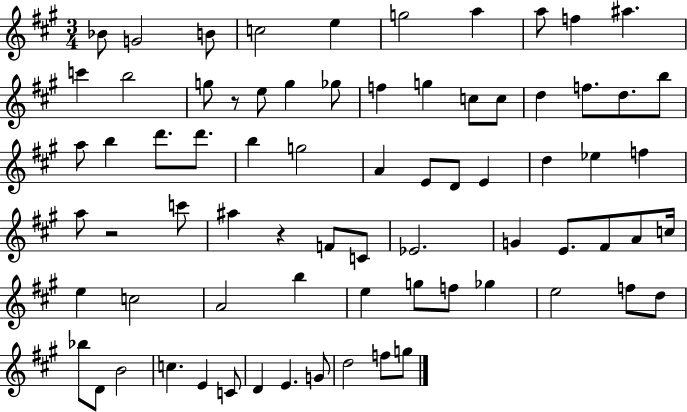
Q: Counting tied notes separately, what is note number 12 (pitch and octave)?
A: B5